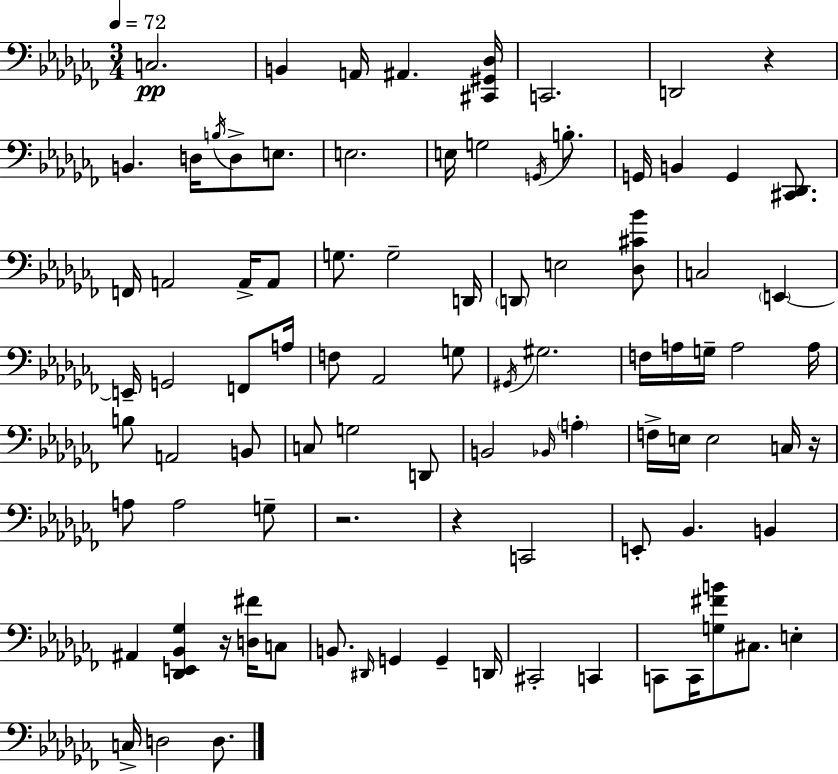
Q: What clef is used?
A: bass